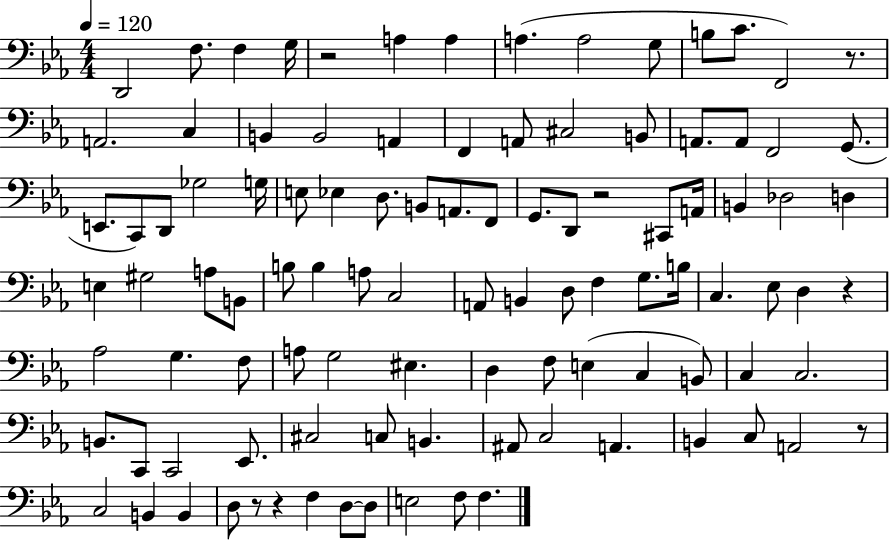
D2/h F3/e. F3/q G3/s R/h A3/q A3/q A3/q. A3/h G3/e B3/e C4/e. F2/h R/e. A2/h. C3/q B2/q B2/h A2/q F2/q A2/e C#3/h B2/e A2/e. A2/e F2/h G2/e. E2/e. C2/e D2/e Gb3/h G3/s E3/e Eb3/q D3/e. B2/e A2/e. F2/e G2/e. D2/e R/h C#2/e A2/s B2/q Db3/h D3/q E3/q G#3/h A3/e B2/e B3/e B3/q A3/e C3/h A2/e B2/q D3/e F3/q G3/e. B3/s C3/q. Eb3/e D3/q R/q Ab3/h G3/q. F3/e A3/e G3/h E#3/q. D3/q F3/e E3/q C3/q B2/e C3/q C3/h. B2/e. C2/e C2/h Eb2/e. C#3/h C3/e B2/q. A#2/e C3/h A2/q. B2/q C3/e A2/h R/e C3/h B2/q B2/q D3/e R/e R/q F3/q D3/e D3/e E3/h F3/e F3/q.